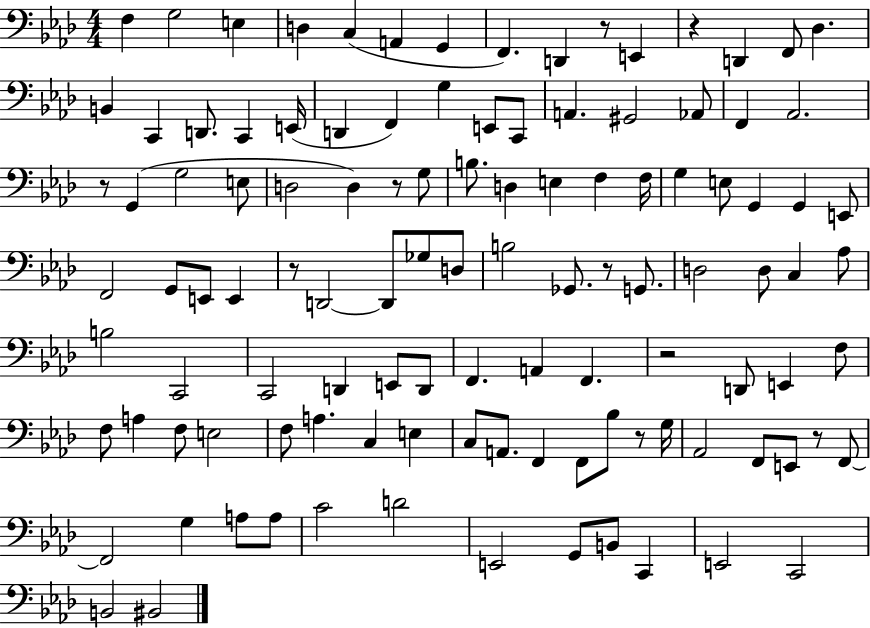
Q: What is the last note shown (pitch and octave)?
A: B#2